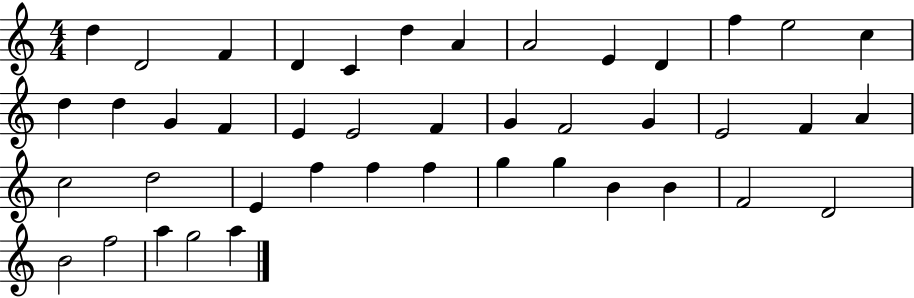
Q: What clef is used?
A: treble